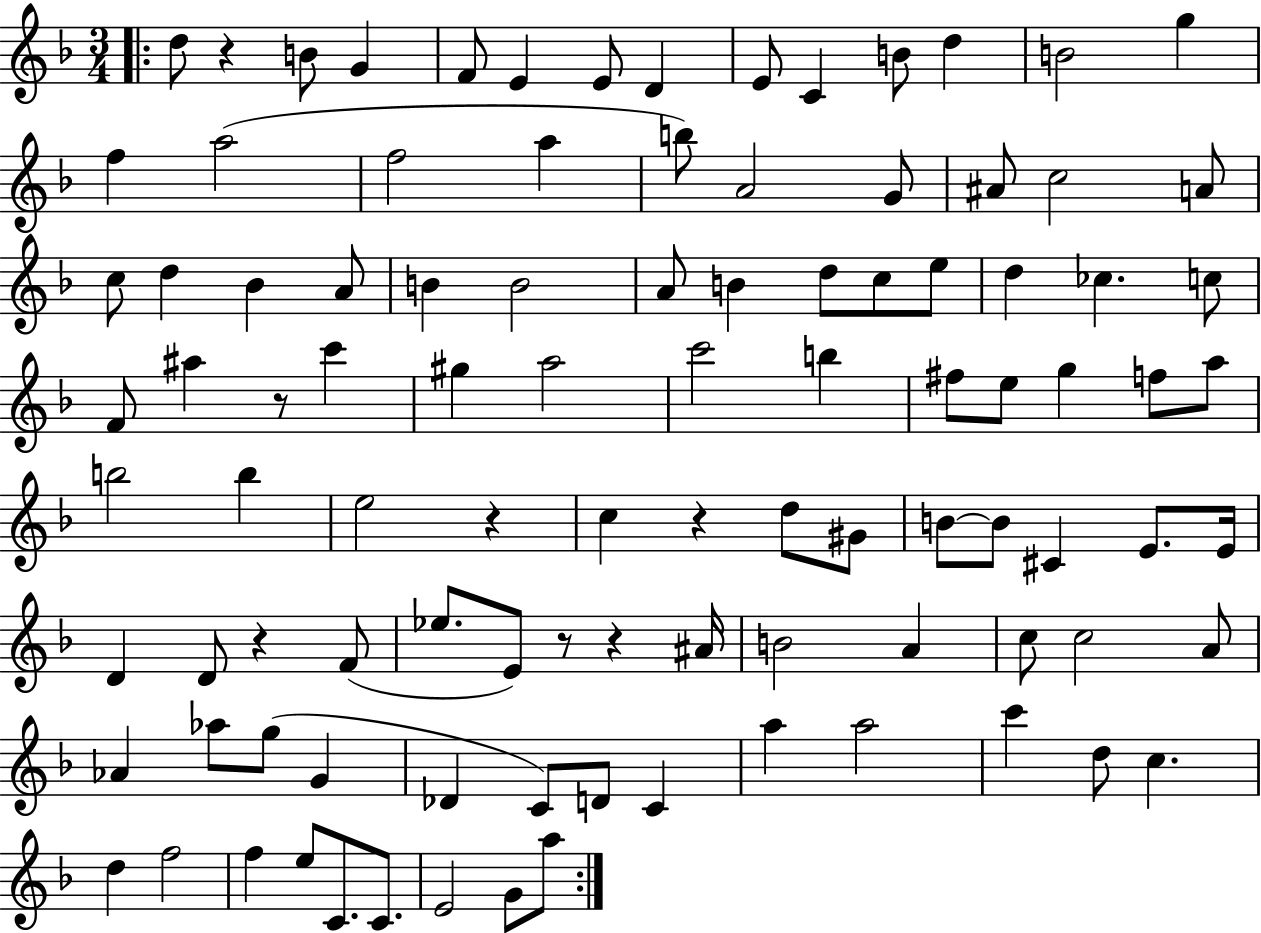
D5/e R/q B4/e G4/q F4/e E4/q E4/e D4/q E4/e C4/q B4/e D5/q B4/h G5/q F5/q A5/h F5/h A5/q B5/e A4/h G4/e A#4/e C5/h A4/e C5/e D5/q Bb4/q A4/e B4/q B4/h A4/e B4/q D5/e C5/e E5/e D5/q Cb5/q. C5/e F4/e A#5/q R/e C6/q G#5/q A5/h C6/h B5/q F#5/e E5/e G5/q F5/e A5/e B5/h B5/q E5/h R/q C5/q R/q D5/e G#4/e B4/e B4/e C#4/q E4/e. E4/s D4/q D4/e R/q F4/e Eb5/e. E4/e R/e R/q A#4/s B4/h A4/q C5/e C5/h A4/e Ab4/q Ab5/e G5/e G4/q Db4/q C4/e D4/e C4/q A5/q A5/h C6/q D5/e C5/q. D5/q F5/h F5/q E5/e C4/e. C4/e. E4/h G4/e A5/e